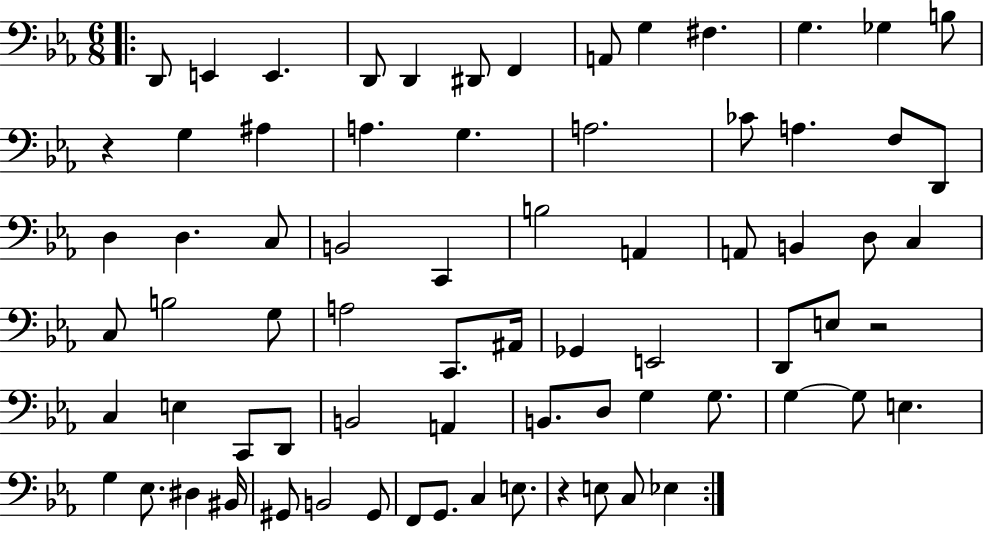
X:1
T:
M:6/8
L:1/8
K:Eb clef=bass
|: D,, =E,,2 =E,,3 | D,, D,,2 ^D,, F,,2 | =A,, G,2 ^F,3 | G,3 _G,2 =B, |
z2 G,2 ^A,2 | =A,3 G,3 | =A,6 | _C =A,3 F, D,, |
D,2 D,3 C, | =B,,4 C,,2 | =B,4 =A,,2 | =A,, =B,,2 D, C,2 |
C, =B,4 G, | =A,4 C,,3/2 ^A,,/2 | _G,,2 =E,,4 | D,, =E, z4 |
C,2 =E,2 C,, D,, | =B,,4 =A,,2 | =B,,3/2 D, G,2 G,3/2 | G,2- G, =E,3 |
G,2 E,3/2 ^D,2 ^B,,/2 | ^G,, =B,,4 ^G,, | F,, G,,3/2 C,2 =E,3/2 | z2 =E, C, _E,2 :|